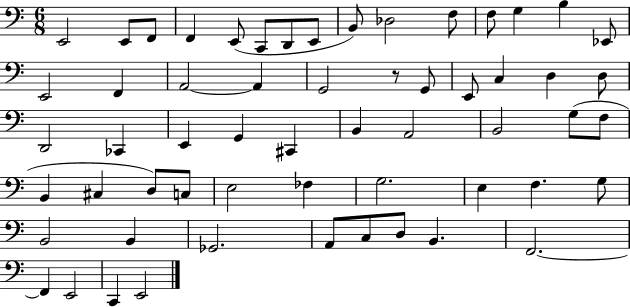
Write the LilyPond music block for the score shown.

{
  \clef bass
  \numericTimeSignature
  \time 6/8
  \key c \major
  e,2 e,8 f,8 | f,4 e,8( c,8 d,8 e,8 | b,8) des2 f8 | f8 g4 b4 ees,8 | \break e,2 f,4 | a,2~ a,4 | g,2 r8 g,8 | e,8 c4 d4 d8 | \break d,2 ces,4 | e,4 g,4 cis,4 | b,4 a,2 | b,2 g8( f8 | \break b,4 cis4 d8) c8 | e2 fes4 | g2. | e4 f4. g8 | \break b,2 b,4 | ges,2. | a,8 c8 d8 b,4. | f,2.~ | \break f,4 e,2 | c,4 e,2 | \bar "|."
}